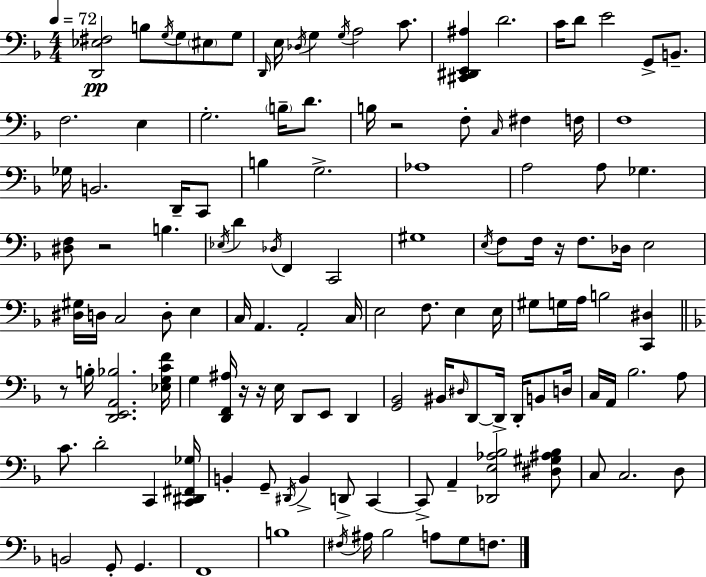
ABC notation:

X:1
T:
M:4/4
L:1/8
Q:1/4=72
K:Dm clef=bass
!pp![D,,_E,^F,]4 =B, {/G,/2} G, ^E, G, | {D,,/2} E,/2 {/_D,/2} G,2 {/G,/2} A,4 C3/2 | [^C,,^D,,E,,^A,]2 =D6 | C/2 D E4 !accent!G,, !tenuto!=B,,3/2 |
F,6 E,2 | .G,6 !tenuto!=B,/2 D3/2 | =B,/2 z4 .F, {C,/2} ^F,2 =F,/2 | F,8 |
_G,/2 =B,,6 !tenuto!D,,/2 C,, | =B,2 !accent!G,6 | _A,8 | A,4 A, _G,3 |
[^D,F,] z4 =B,3 | {/_E,/2} D2 {/_D,/2} F,,2 C,,4 | ^G,8 | {/E,/2} F, F,/2 z/2 F,3/2 _D,/2 E,4 |
[^D,^G,]/2 =D,/2 C,4 .=D, E,2 | C,/2 A,,3 .A,,4 C,/2 | E,4 F,3/2 E,2 E,/2 | ^G, =G,/2 A,/2 =B,4 [C,,^D,]2 ||
K:F clef=bass
z .=B,/2 [D,,E,,A,,_B,]6 [_E,G,CF]/2 | G,2 [D,,F,,^A,]/2 z/2 z/2 E,/2 D,, E,, D,,2 | [G,,B,,]4 ^B,,/2 {^D,/2} =D,,- !accent!=D,,/2 .=D,,/2 =B,, =D,/2 | C,/2 A,,/2 B,6 A, |
C3/2 .D4 C,,2 [C,,^D,,^F,,_G,]/2 | .=B,,2 !tenuto!G,, {/^D,,/2} !accent!=B,,2 !accent!=D,, C,,2- | !accent!C,, !tenuto!A,,2 [_D,,E,_A,B,]4 [^D,^G,^A,B,] | C, C,6 D, |
=B,,4 .G,, G,,3 | F,,8 | =B,8 | {/^F,/2} ^A,/2 B,4 =A, G, =F,3/2 |]